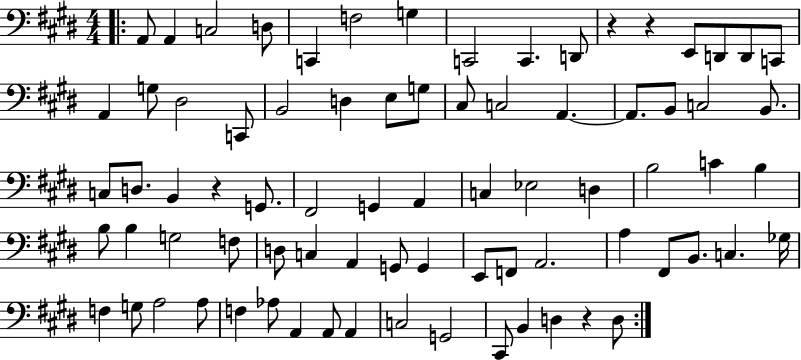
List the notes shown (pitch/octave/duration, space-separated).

A2/e A2/q C3/h D3/e C2/q F3/h G3/q C2/h C2/q. D2/e R/q R/q E2/e D2/e D2/e C2/e A2/q G3/e D#3/h C2/e B2/h D3/q E3/e G3/e C#3/e C3/h A2/q. A2/e. B2/e C3/h B2/e. C3/e D3/e. B2/q R/q G2/e. F#2/h G2/q A2/q C3/q Eb3/h D3/q B3/h C4/q B3/q B3/e B3/q G3/h F3/e D3/e C3/q A2/q G2/e G2/q E2/e F2/e A2/h. A3/q F#2/e B2/e. C3/q. Gb3/s F3/q G3/e A3/h A3/e F3/q Ab3/e A2/q A2/e A2/q C3/h G2/h C#2/e B2/q D3/q R/q D3/e